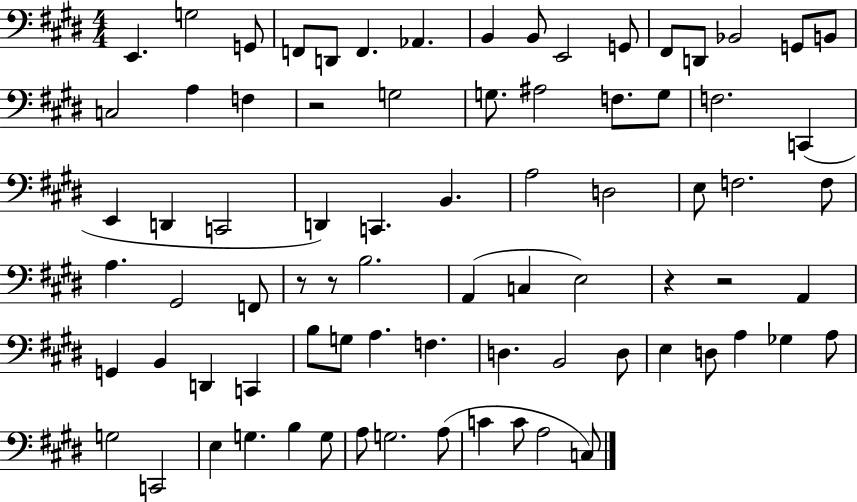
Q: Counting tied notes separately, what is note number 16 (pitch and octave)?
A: B2